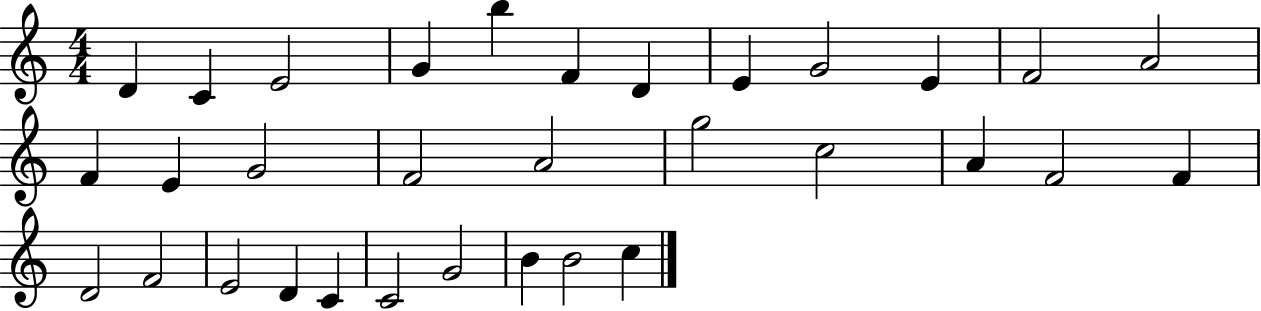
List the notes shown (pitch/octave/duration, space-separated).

D4/q C4/q E4/h G4/q B5/q F4/q D4/q E4/q G4/h E4/q F4/h A4/h F4/q E4/q G4/h F4/h A4/h G5/h C5/h A4/q F4/h F4/q D4/h F4/h E4/h D4/q C4/q C4/h G4/h B4/q B4/h C5/q